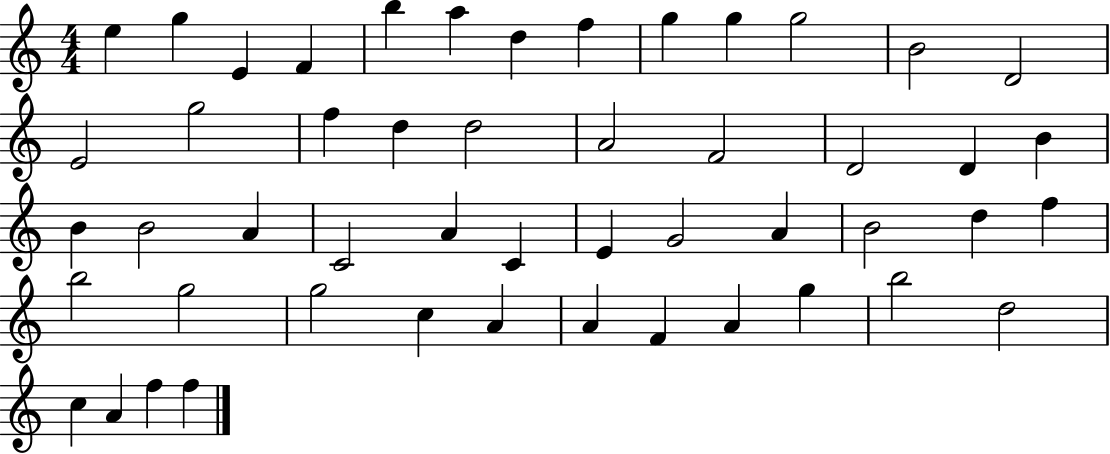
E5/q G5/q E4/q F4/q B5/q A5/q D5/q F5/q G5/q G5/q G5/h B4/h D4/h E4/h G5/h F5/q D5/q D5/h A4/h F4/h D4/h D4/q B4/q B4/q B4/h A4/q C4/h A4/q C4/q E4/q G4/h A4/q B4/h D5/q F5/q B5/h G5/h G5/h C5/q A4/q A4/q F4/q A4/q G5/q B5/h D5/h C5/q A4/q F5/q F5/q